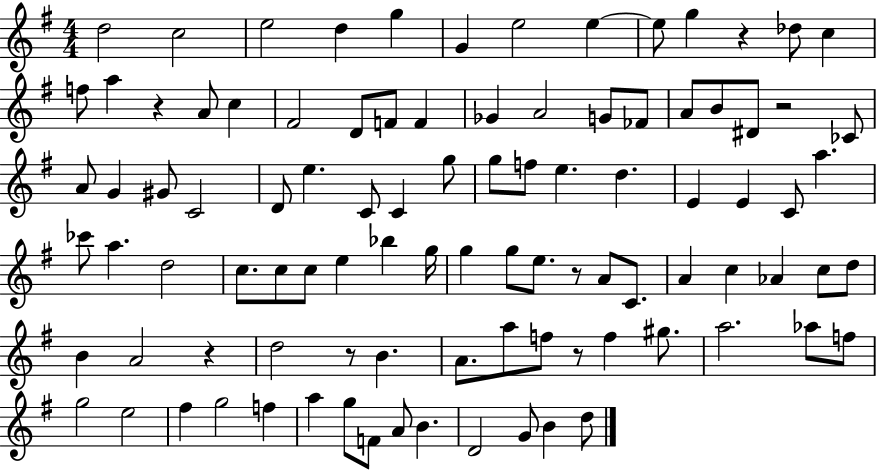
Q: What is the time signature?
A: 4/4